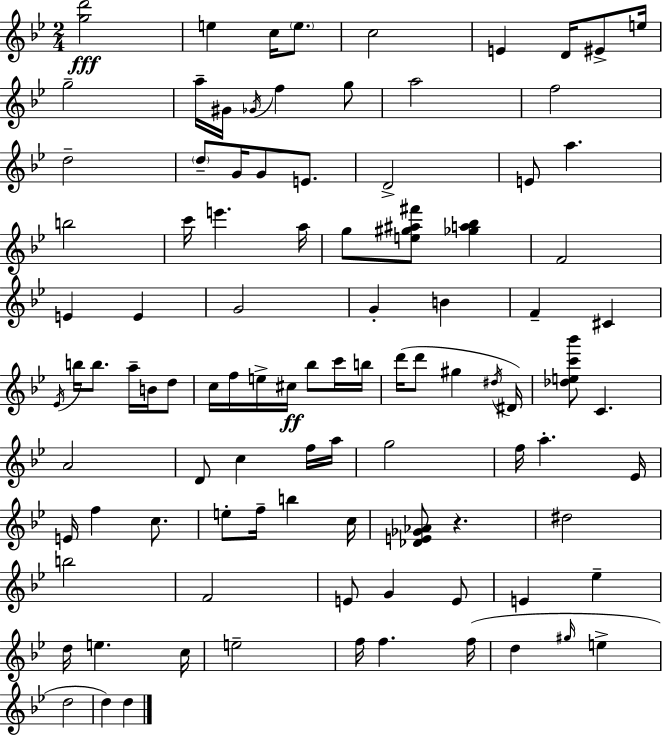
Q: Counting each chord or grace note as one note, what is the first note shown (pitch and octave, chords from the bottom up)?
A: [G5,D6]